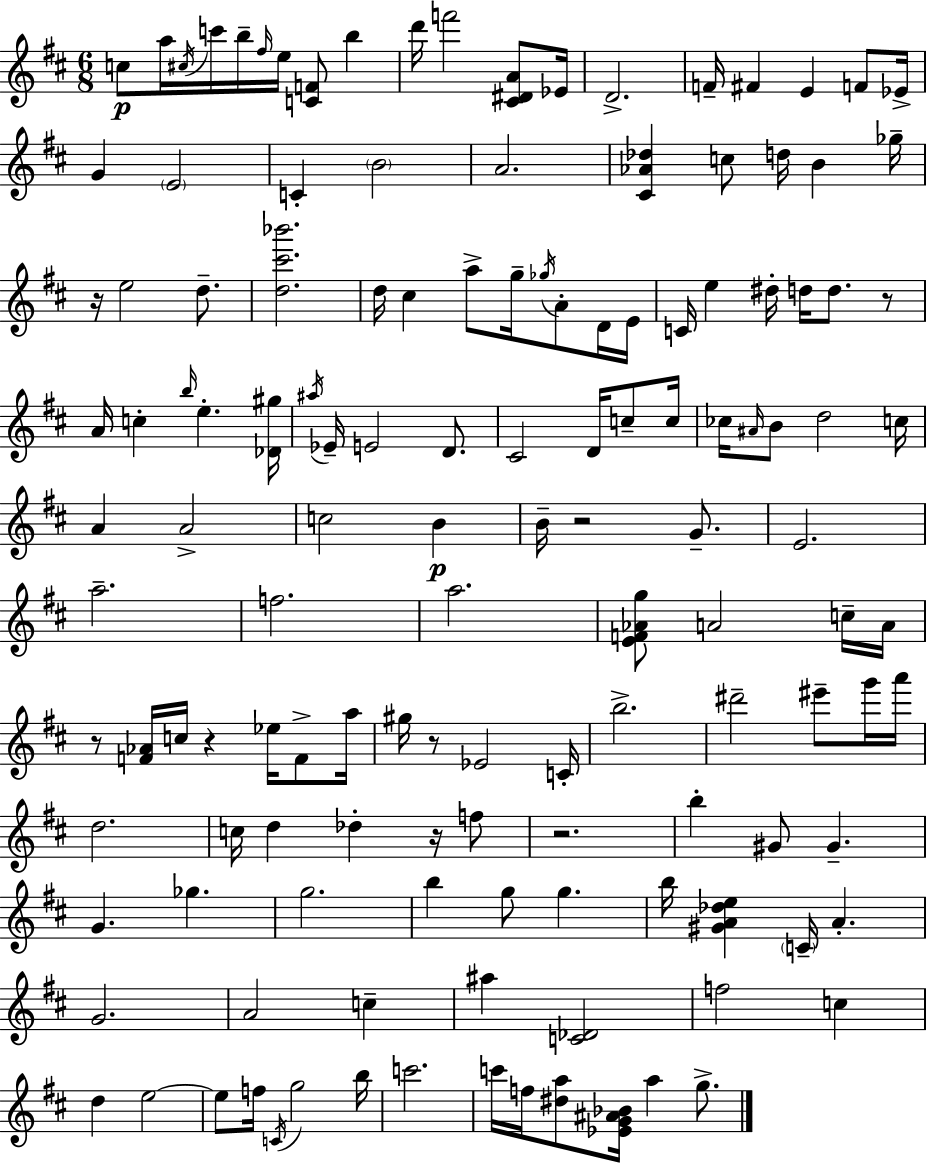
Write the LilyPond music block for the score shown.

{
  \clef treble
  \numericTimeSignature
  \time 6/8
  \key d \major
  c''8\p a''16 \acciaccatura { cis''16 } c'''16 b''16-- \grace { fis''16 } e''16 <c' f'>8 b''4 | d'''16 f'''2 <cis' dis' a'>8 ees'16 | d'2.-> | f'16-- fis'4 e'4 f'8 ees'16-> | \break g'4 \parenthesize e'2 | c'4-. \parenthesize b'2 | a'2. | <cis' aes' des''>4 c''8 d''16 b'4 ges''16-- | \break r16 e''2 d''8.-- | <d'' cis''' bes'''>2. | d''16 cis''4 a''8-> g''16-- \acciaccatura { ges''16 } a'8-. d'16 e'16 | c'16 e''4 dis''16-. d''16 d''8. r8 | \break a'16 c''4-. \grace { b''16 } e''4.-. <des' gis''>16 | \acciaccatura { ais''16 } ees'16-- e'2 d'8. | cis'2 d'16 c''8-- c''16 | ces''16 \grace { ais'16 } b'8 d''2 c''16 | \break a'4 a'2-> | c''2 b'4\p | b'16-- r2 g'8.-- | e'2. | \break a''2.-- | f''2. | a''2. | <e' f' aes' g''>8 a'2 c''16-- a'16 | \break r8 <f' aes'>16 c''16 r4 ees''16 f'8-> a''16 | gis''16 r8 ees'2 c'16-. | b''2.-> | dis'''2-- eis'''8-- g'''16 a'''16 | \break d''2. | c''16 d''4 des''4-. r16 f''8 | r2. | b''4-. gis'8 gis'4.-- | \break g'4. ges''4. | g''2. | b''4 g''8 g''4. | b''16 <gis' a' des'' e''>4 \parenthesize c'16-- a'4.-. | \break g'2. | a'2 c''4-- | ais''4 <c' des'>2 | f''2 c''4 | \break d''4 e''2~ | e''8 f''16 \acciaccatura { c'16 } g''2 b''16 | c'''2. | c'''16 f''16 <dis'' a''>8 <ees' g' ais' bes'>16 a''4 g''8.-> | \break \bar "|."
}